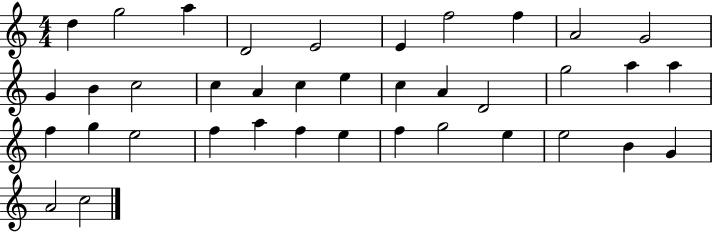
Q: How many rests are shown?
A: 0